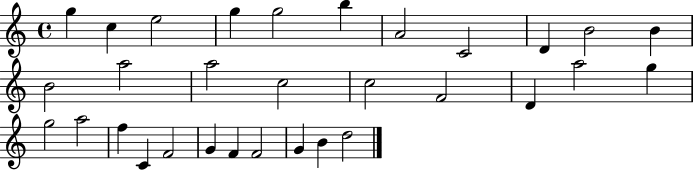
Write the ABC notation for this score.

X:1
T:
M:C
L:1/8
K:C
g2 c2 e4 | g2 g4 b2 | A4 C4 | D2 B4 B2 |
B4 a4 | a4 c4 | c4 F4 | D2 a4 g2 |
g4 a4 | f2 C2 F4 | G2 F2 F4 | G2 B2 d4 |]